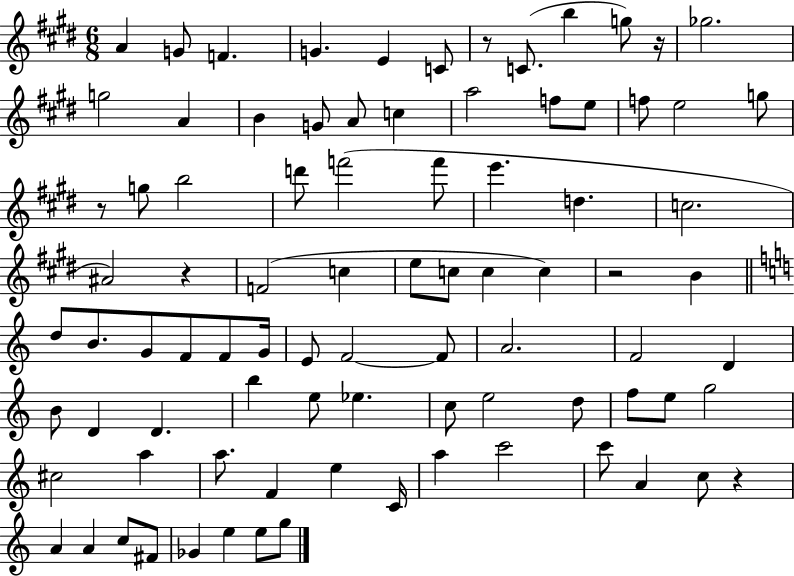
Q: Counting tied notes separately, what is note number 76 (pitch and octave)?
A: C5